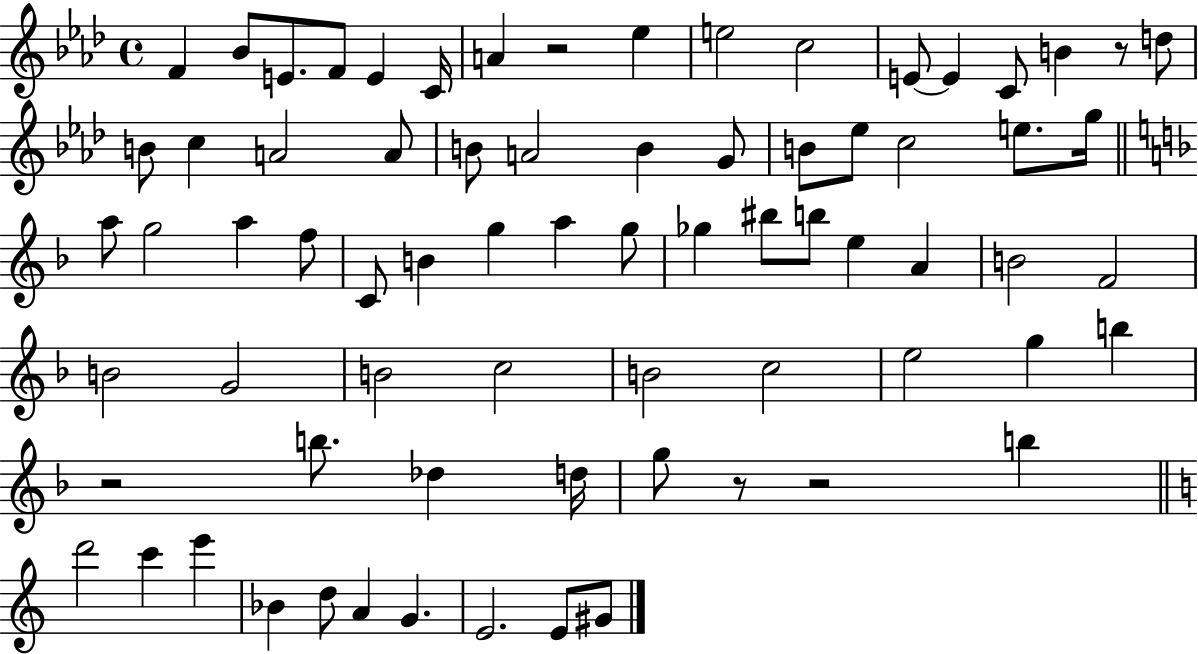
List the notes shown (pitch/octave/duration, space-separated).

F4/q Bb4/e E4/e. F4/e E4/q C4/s A4/q R/h Eb5/q E5/h C5/h E4/e E4/q C4/e B4/q R/e D5/e B4/e C5/q A4/h A4/e B4/e A4/h B4/q G4/e B4/e Eb5/e C5/h E5/e. G5/s A5/e G5/h A5/q F5/e C4/e B4/q G5/q A5/q G5/e Gb5/q B#5/e B5/e E5/q A4/q B4/h F4/h B4/h G4/h B4/h C5/h B4/h C5/h E5/h G5/q B5/q R/h B5/e. Db5/q D5/s G5/e R/e R/h B5/q D6/h C6/q E6/q Bb4/q D5/e A4/q G4/q. E4/h. E4/e G#4/e